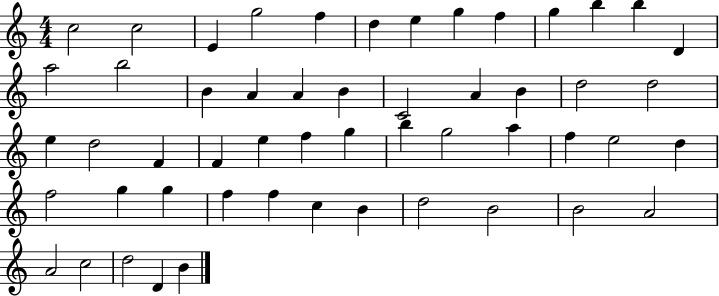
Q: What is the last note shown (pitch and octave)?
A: B4